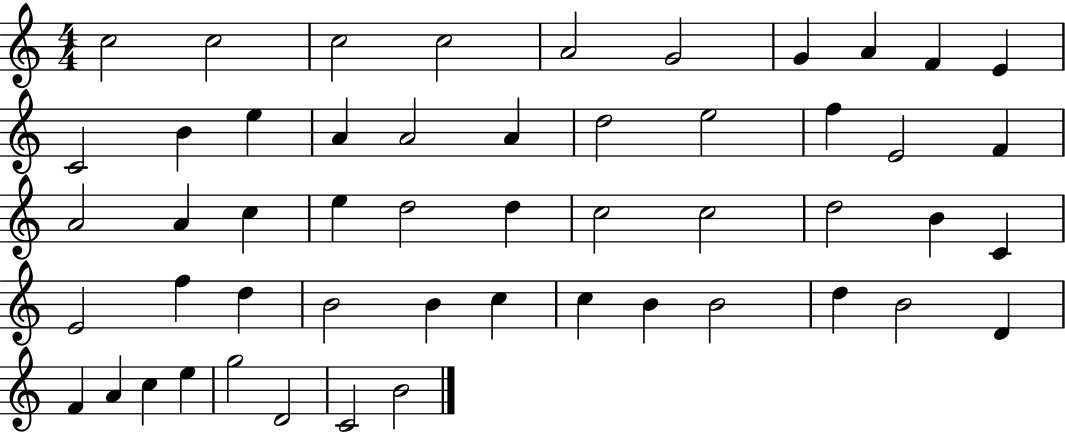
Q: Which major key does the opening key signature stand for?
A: C major